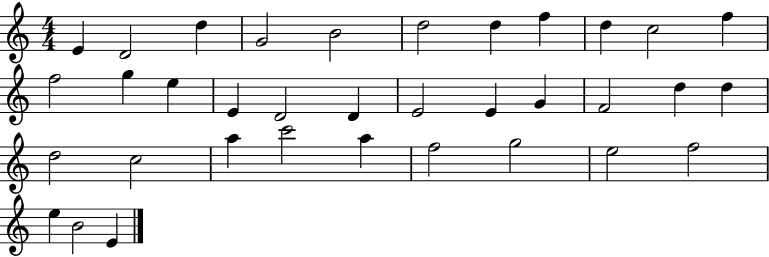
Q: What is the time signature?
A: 4/4